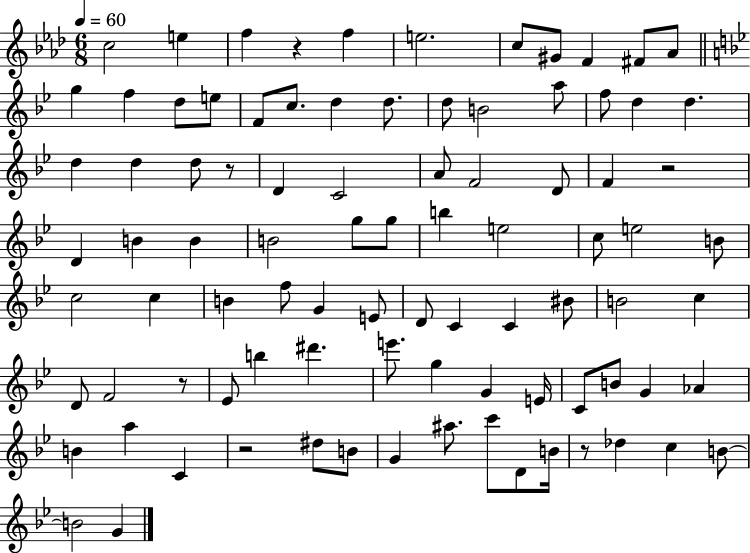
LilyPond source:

{
  \clef treble
  \numericTimeSignature
  \time 6/8
  \key aes \major
  \tempo 4 = 60
  c''2 e''4 | f''4 r4 f''4 | e''2. | c''8 gis'8 f'4 fis'8 aes'8 | \break \bar "||" \break \key g \minor g''4 f''4 d''8 e''8 | f'8 c''8. d''4 d''8. | d''8 b'2 a''8 | f''8 d''4 d''4. | \break d''4 d''4 d''8 r8 | d'4 c'2 | a'8 f'2 d'8 | f'4 r2 | \break d'4 b'4 b'4 | b'2 g''8 g''8 | b''4 e''2 | c''8 e''2 b'8 | \break c''2 c''4 | b'4 f''8 g'4 e'8 | d'8 c'4 c'4 bis'8 | b'2 c''4 | \break d'8 f'2 r8 | ees'8 b''4 dis'''4. | e'''8. g''4 g'4 e'16 | c'8 b'8 g'4 aes'4 | \break b'4 a''4 c'4 | r2 dis''8 b'8 | g'4 ais''8. c'''8 d'8 b'16 | r8 des''4 c''4 b'8~ | \break b'2 g'4 | \bar "|."
}